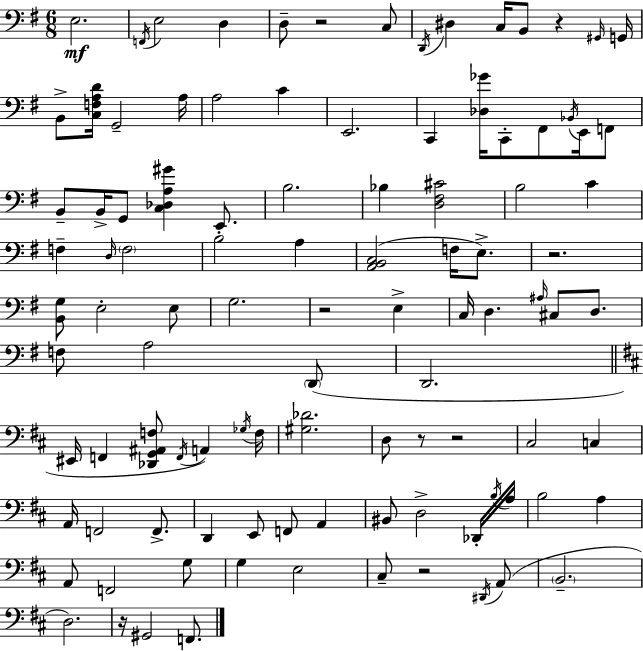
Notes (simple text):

E3/h. {F2/s} E3/h D3/q D3/e R/h C3/e {D2/s} D#3/q C3/s B2/e R/q {G#2/s} G2/s B2/e [C3,F3,A3,D4]/s G2/h A3/s A3/h C4/q E2/h. C2/q [Db3,Gb4]/s C2/e F#2/e {Bb2/s} E2/s F2/e B2/e B2/s G2/e [C3,Db3,A3,G#4]/q E2/e. B3/h. Bb3/q [D3,F#3,C#4]/h B3/h C4/q F3/q {D3/s} F3/h B3/h A3/q [A2,B2,C3]/h F3/s E3/e. R/h. [B2,G3]/e E3/h E3/e G3/h. R/h E3/q C3/s D3/q. {A#3/s} C#3/e D3/e. F3/e A3/h D2/e D2/h. E#2/s F2/q [Db2,G2,A#2,F3]/e {F2/s} A2/q {Gb3/s} F3/s [G#3,Db4]/h. D3/e R/e R/h C#3/h C3/q A2/s F2/h F2/e. D2/q E2/e F2/e A2/q B#2/e D3/h Db2/s {B3/s} A3/s B3/h A3/q A2/e F2/h G3/e G3/q E3/h C#3/e R/h {D#2/s} A2/e B2/h. D3/h. R/s G#2/h F2/e.